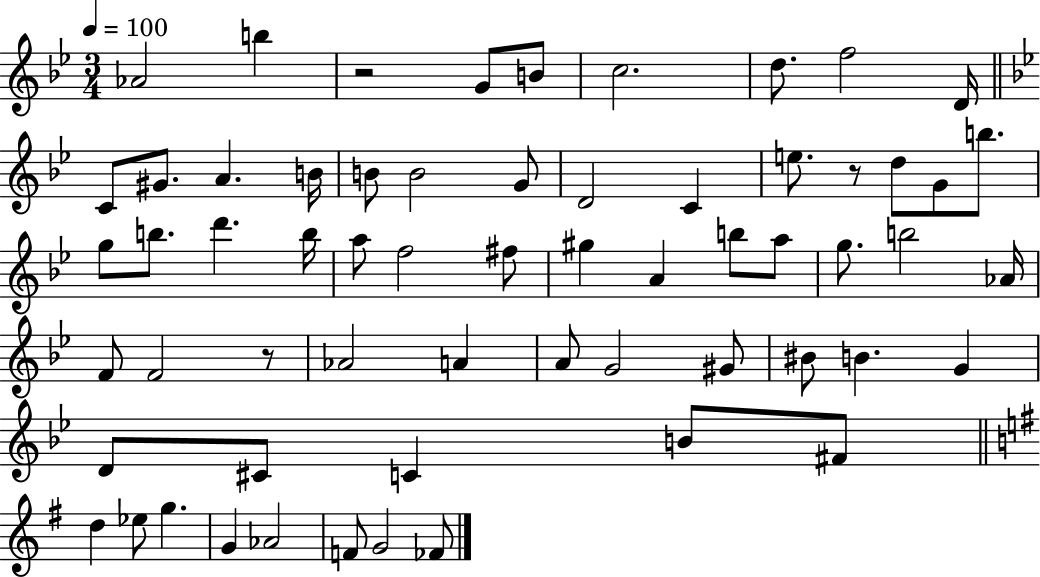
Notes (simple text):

Ab4/h B5/q R/h G4/e B4/e C5/h. D5/e. F5/h D4/s C4/e G#4/e. A4/q. B4/s B4/e B4/h G4/e D4/h C4/q E5/e. R/e D5/e G4/e B5/e. G5/e B5/e. D6/q. B5/s A5/e F5/h F#5/e G#5/q A4/q B5/e A5/e G5/e. B5/h Ab4/s F4/e F4/h R/e Ab4/h A4/q A4/e G4/h G#4/e B#4/e B4/q. G4/q D4/e C#4/e C4/q B4/e F#4/e D5/q Eb5/e G5/q. G4/q Ab4/h F4/e G4/h Fb4/e